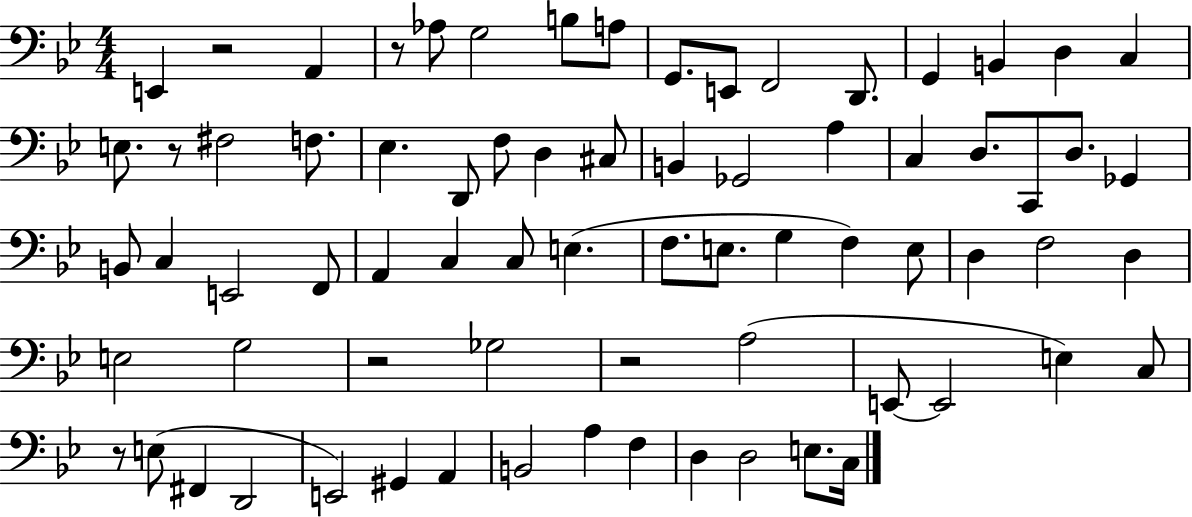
{
  \clef bass
  \numericTimeSignature
  \time 4/4
  \key bes \major
  e,4 r2 a,4 | r8 aes8 g2 b8 a8 | g,8. e,8 f,2 d,8. | g,4 b,4 d4 c4 | \break e8. r8 fis2 f8. | ees4. d,8 f8 d4 cis8 | b,4 ges,2 a4 | c4 d8. c,8 d8. ges,4 | \break b,8 c4 e,2 f,8 | a,4 c4 c8 e4.( | f8. e8. g4 f4) e8 | d4 f2 d4 | \break e2 g2 | r2 ges2 | r2 a2( | e,8~ e,2 e4) c8 | \break r8 e8( fis,4 d,2 | e,2) gis,4 a,4 | b,2 a4 f4 | d4 d2 e8. c16 | \break \bar "|."
}